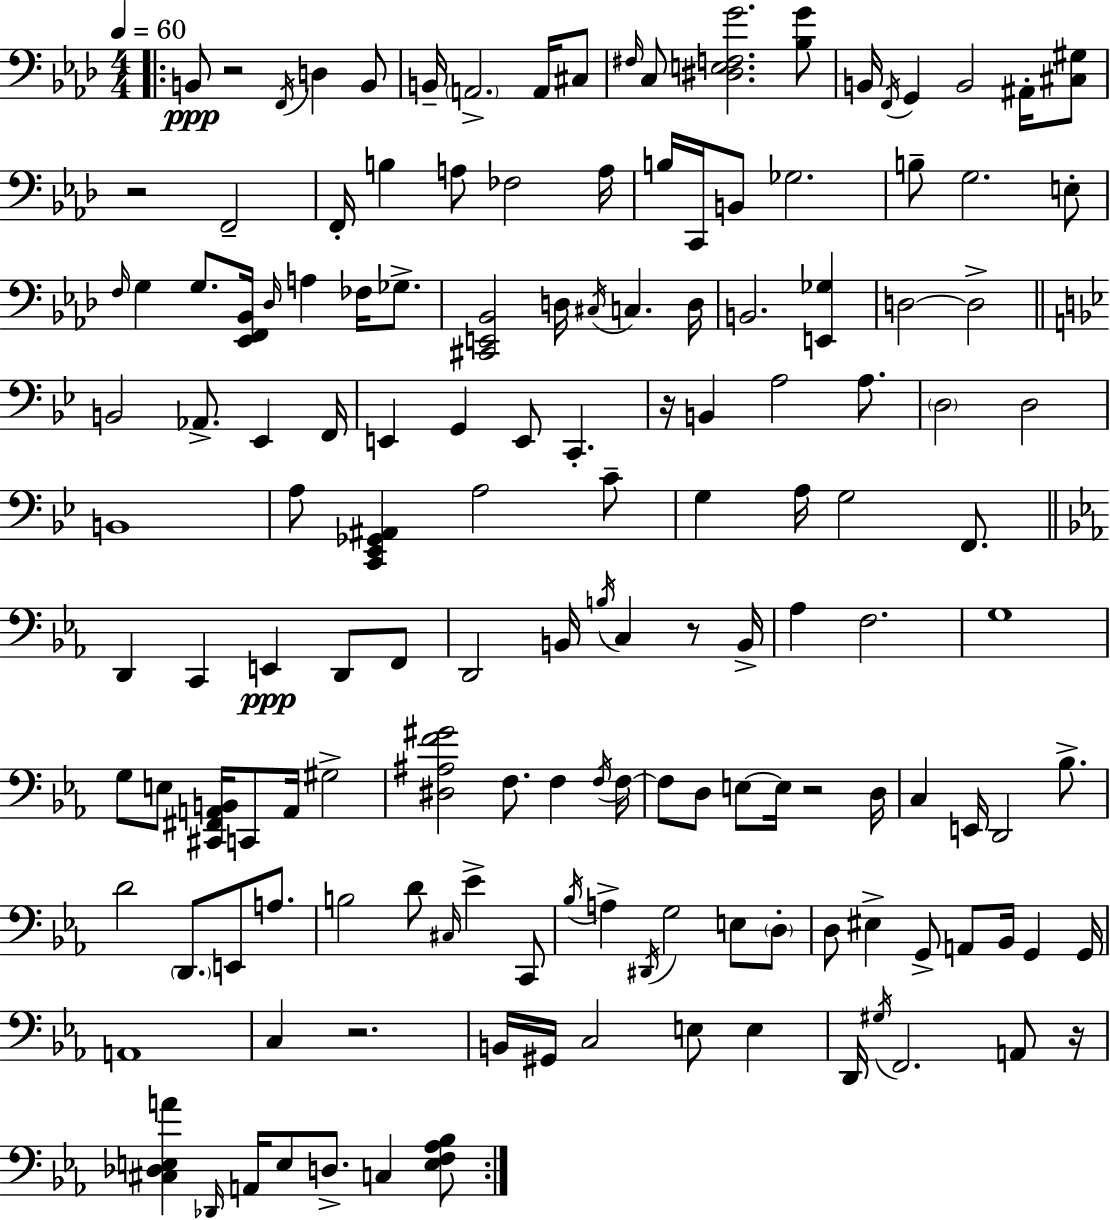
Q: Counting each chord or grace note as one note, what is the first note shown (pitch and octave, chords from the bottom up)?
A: B2